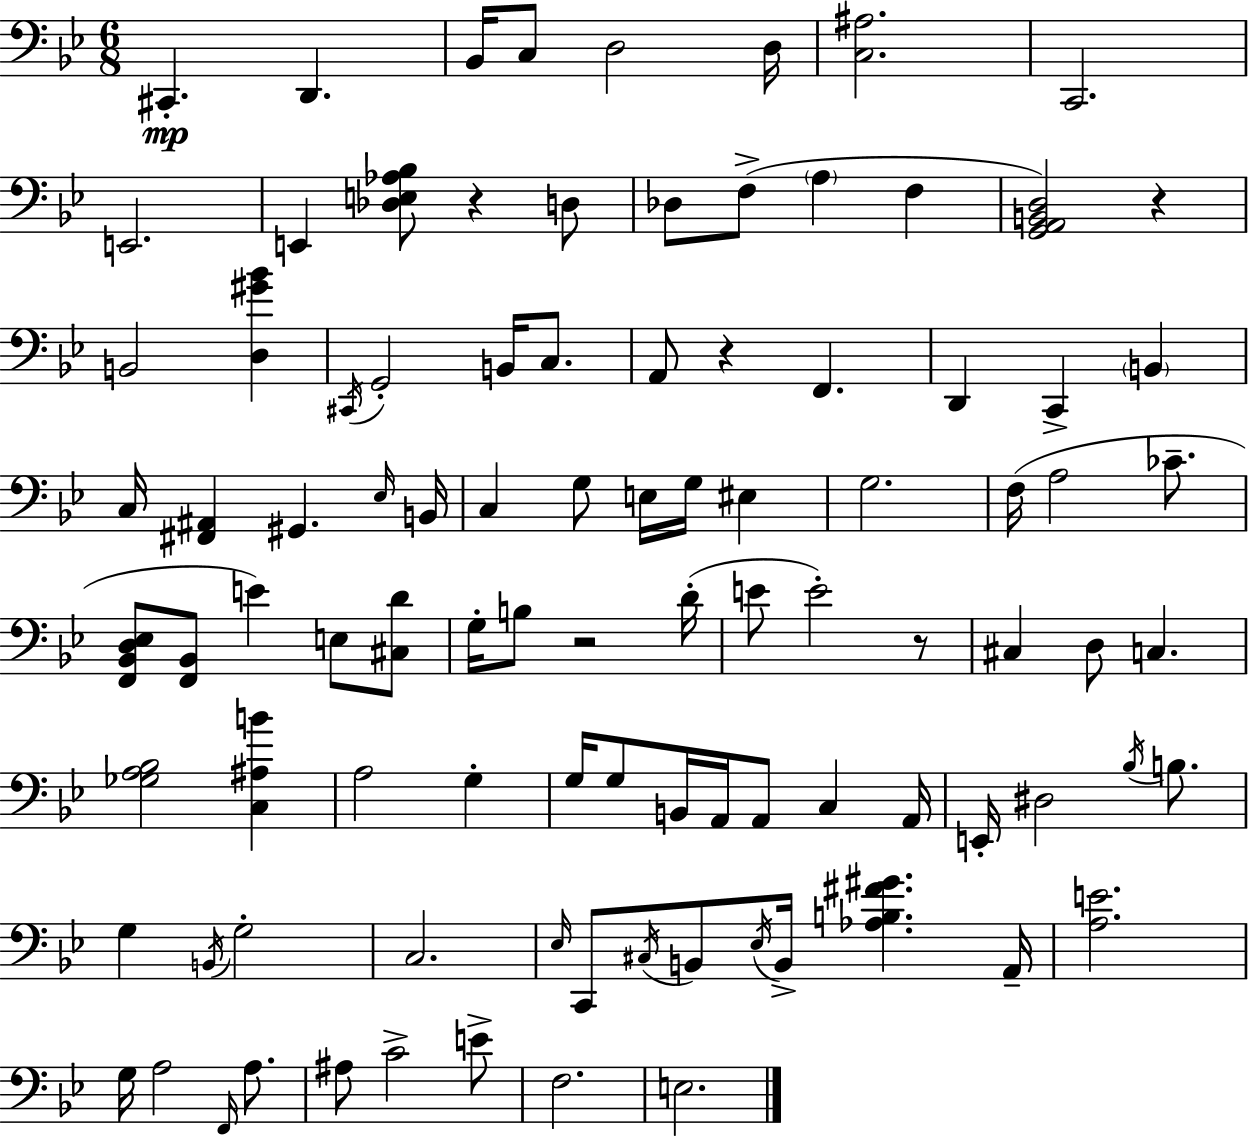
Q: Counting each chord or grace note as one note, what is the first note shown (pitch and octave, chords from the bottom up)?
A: C#2